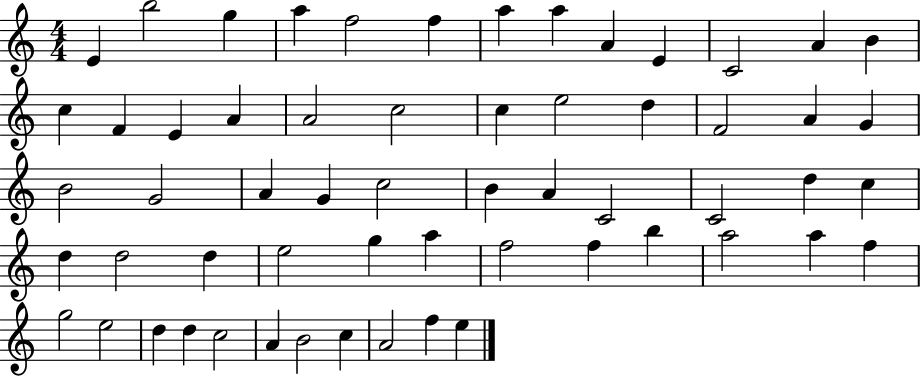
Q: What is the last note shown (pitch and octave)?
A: E5